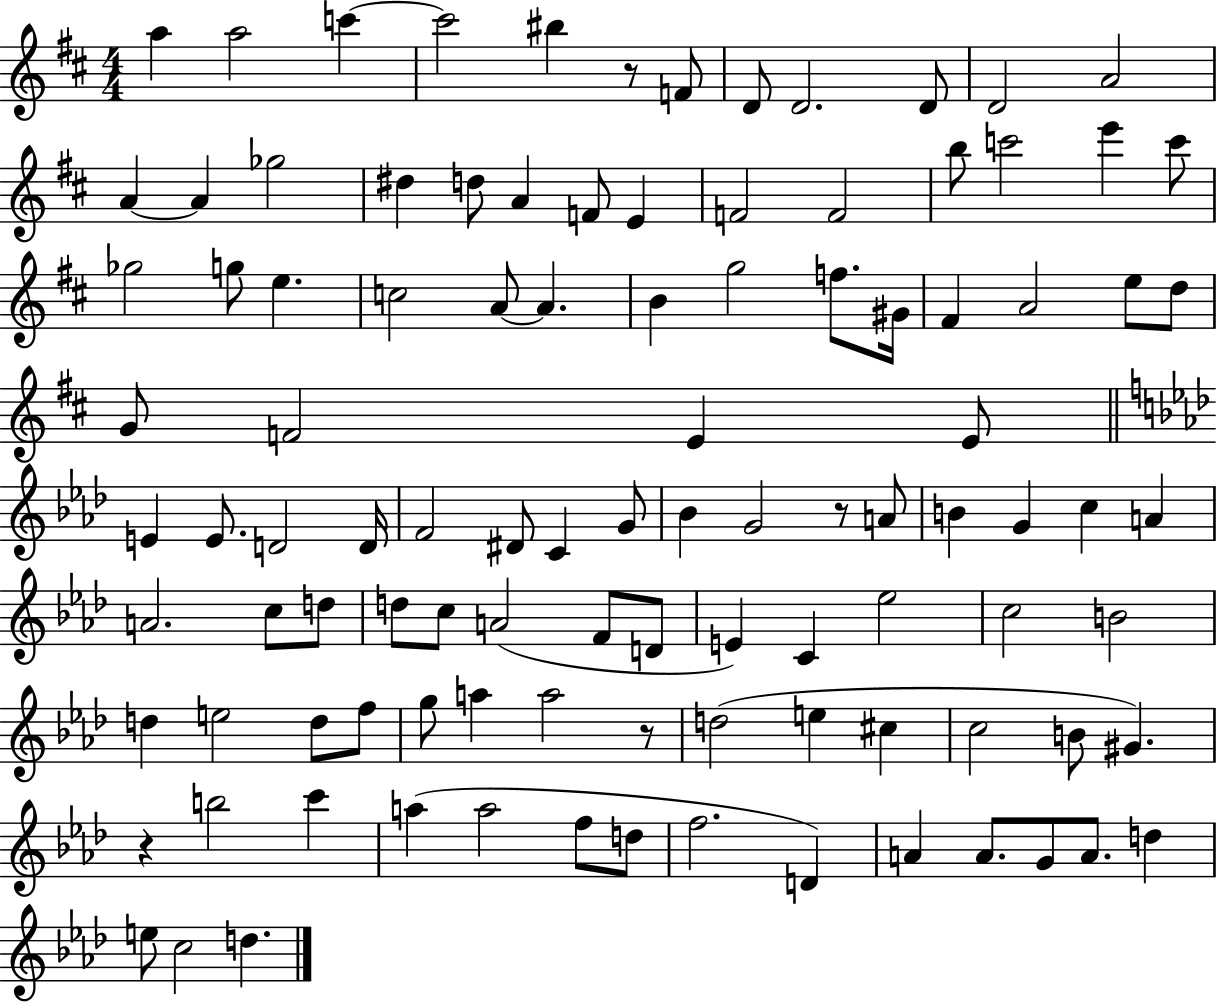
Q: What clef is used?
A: treble